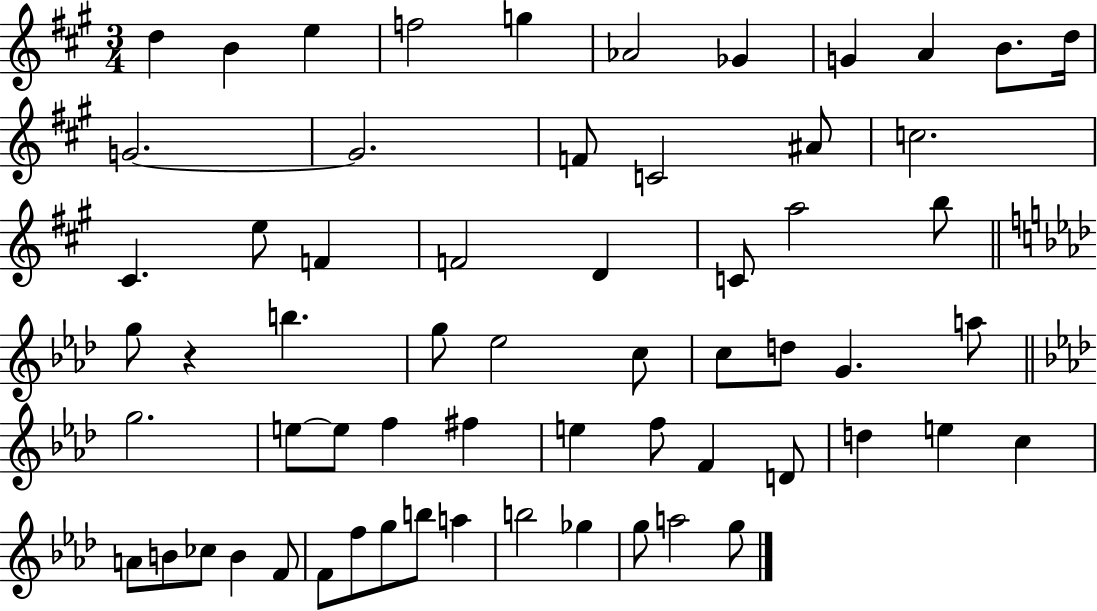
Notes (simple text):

D5/q B4/q E5/q F5/h G5/q Ab4/h Gb4/q G4/q A4/q B4/e. D5/s G4/h. G4/h. F4/e C4/h A#4/e C5/h. C#4/q. E5/e F4/q F4/h D4/q C4/e A5/h B5/e G5/e R/q B5/q. G5/e Eb5/h C5/e C5/e D5/e G4/q. A5/e G5/h. E5/e E5/e F5/q F#5/q E5/q F5/e F4/q D4/e D5/q E5/q C5/q A4/e B4/e Cb5/e B4/q F4/e F4/e F5/e G5/e B5/e A5/q B5/h Gb5/q G5/e A5/h G5/e